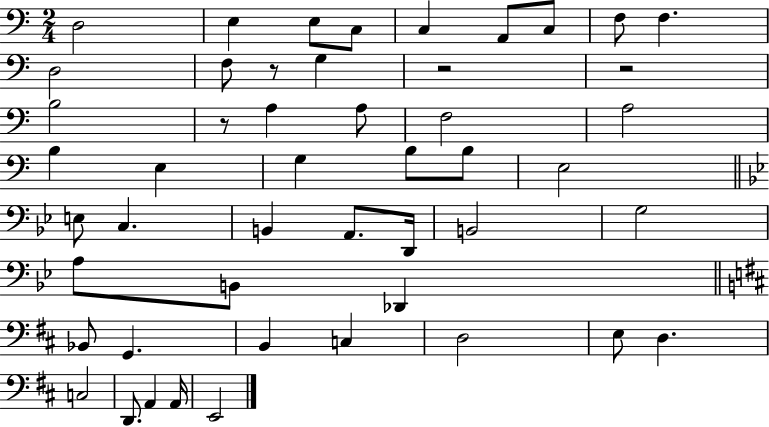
{
  \clef bass
  \numericTimeSignature
  \time 2/4
  \key c \major
  d2 | e4 e8 c8 | c4 a,8 c8 | f8 f4. | \break d2 | f8 r8 g4 | r2 | r2 | \break b2 | r8 a4 a8 | f2 | a2 | \break b4 e4 | g4 b8 b8 | e2 | \bar "||" \break \key bes \major e8 c4. | b,4 a,8. d,16 | b,2 | g2 | \break a8 b,8 des,4 | \bar "||" \break \key d \major bes,8 g,4. | b,4 c4 | d2 | e8 d4. | \break c2 | d,8. a,4 a,16 | e,2 | \bar "|."
}